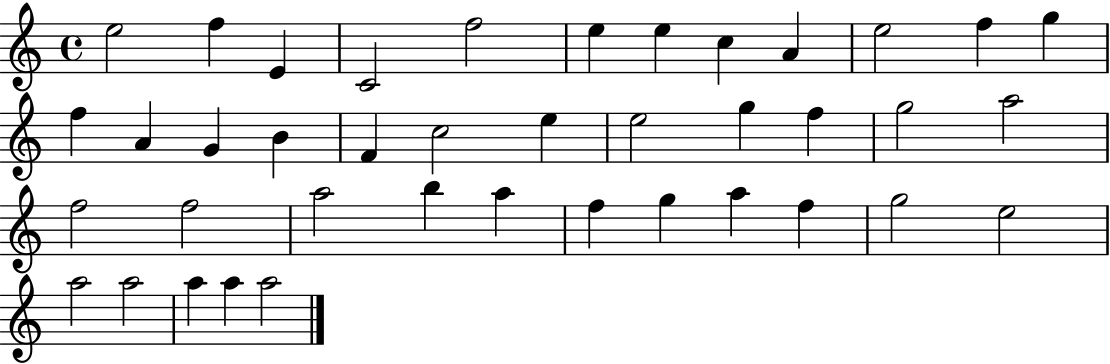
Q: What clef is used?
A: treble